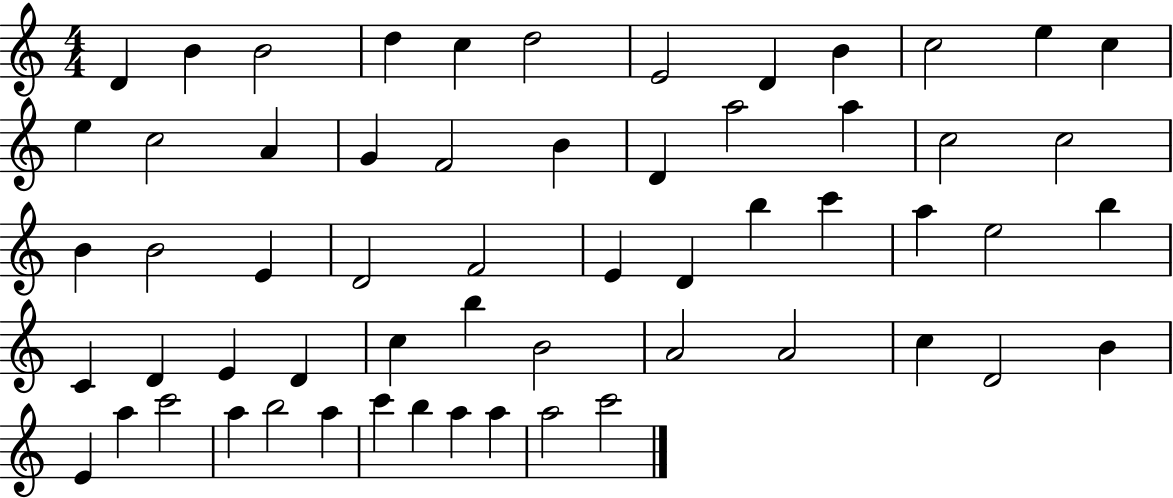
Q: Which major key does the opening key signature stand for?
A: C major